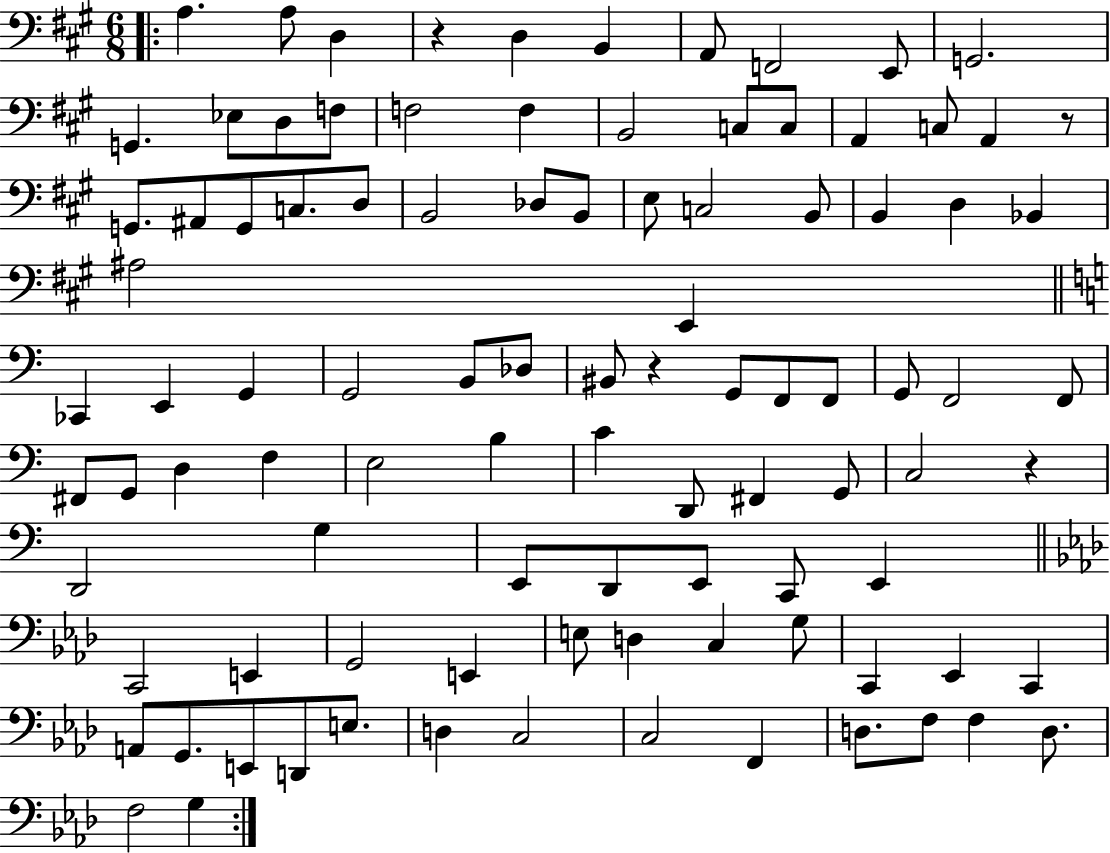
{
  \clef bass
  \numericTimeSignature
  \time 6/8
  \key a \major
  \repeat volta 2 { \bar ".|:" a4. a8 d4 | r4 d4 b,4 | a,8 f,2 e,8 | g,2. | \break g,4. ees8 d8 f8 | f2 f4 | b,2 c8 c8 | a,4 c8 a,4 r8 | \break g,8. ais,8 g,8 c8. d8 | b,2 des8 b,8 | e8 c2 b,8 | b,4 d4 bes,4 | \break ais2 e,4 | \bar "||" \break \key a \minor ces,4 e,4 g,4 | g,2 b,8 des8 | bis,8 r4 g,8 f,8 f,8 | g,8 f,2 f,8 | \break fis,8 g,8 d4 f4 | e2 b4 | c'4 d,8 fis,4 g,8 | c2 r4 | \break d,2 g4 | e,8 d,8 e,8 c,8 e,4 | \bar "||" \break \key f \minor c,2 e,4 | g,2 e,4 | e8 d4 c4 g8 | c,4 ees,4 c,4 | \break a,8 g,8. e,8 d,8 e8. | d4 c2 | c2 f,4 | d8. f8 f4 d8. | \break f2 g4 | }
}